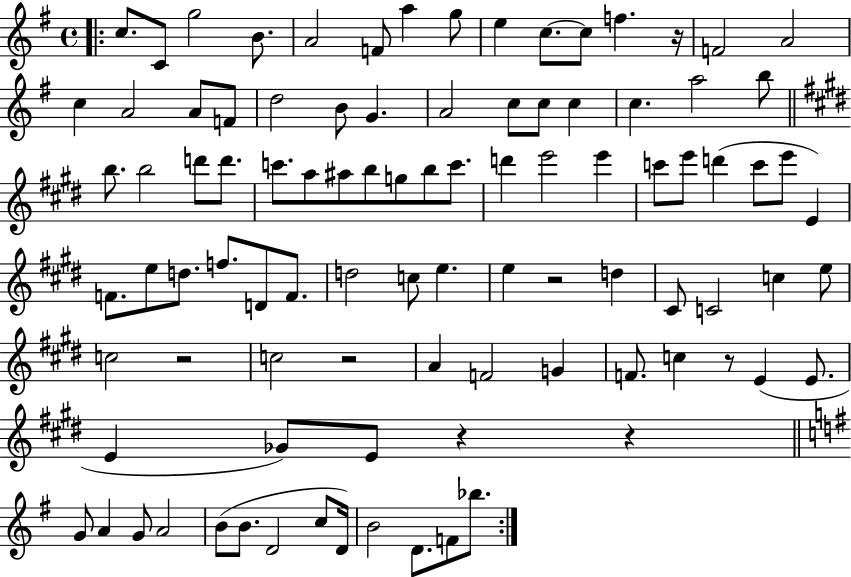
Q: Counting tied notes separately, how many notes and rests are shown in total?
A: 95